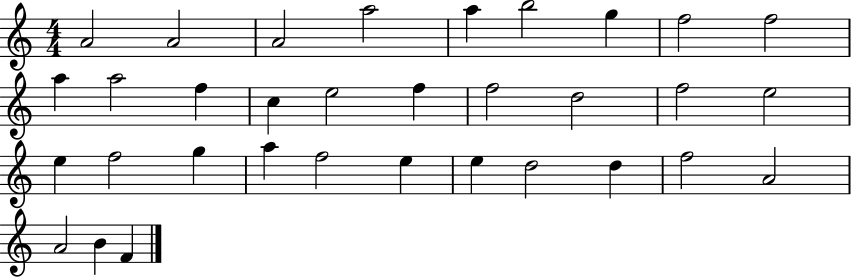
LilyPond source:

{
  \clef treble
  \numericTimeSignature
  \time 4/4
  \key c \major
  a'2 a'2 | a'2 a''2 | a''4 b''2 g''4 | f''2 f''2 | \break a''4 a''2 f''4 | c''4 e''2 f''4 | f''2 d''2 | f''2 e''2 | \break e''4 f''2 g''4 | a''4 f''2 e''4 | e''4 d''2 d''4 | f''2 a'2 | \break a'2 b'4 f'4 | \bar "|."
}